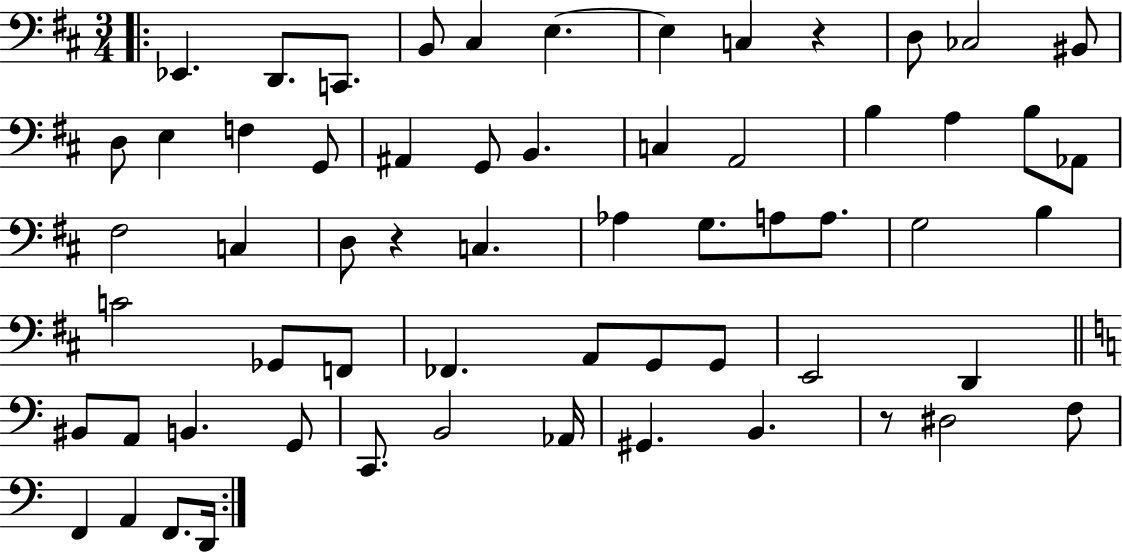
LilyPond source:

{
  \clef bass
  \numericTimeSignature
  \time 3/4
  \key d \major
  \repeat volta 2 { \bar ".|:" ees,4. d,8. c,8. | b,8 cis4 e4.~ | e4 c4 r4 | d8 ces2 bis,8 | \break d8 e4 f4 g,8 | ais,4 g,8 b,4. | c4 a,2 | b4 a4 b8 aes,8 | \break fis2 c4 | d8 r4 c4. | aes4 g8. a8 a8. | g2 b4 | \break c'2 ges,8 f,8 | fes,4. a,8 g,8 g,8 | e,2 d,4 | \bar "||" \break \key c \major bis,8 a,8 b,4. g,8 | c,8. b,2 aes,16 | gis,4. b,4. | r8 dis2 f8 | \break f,4 a,4 f,8. d,16 | }
}